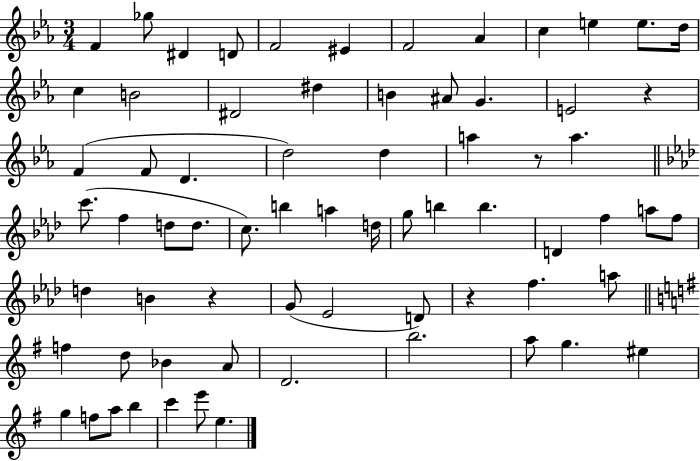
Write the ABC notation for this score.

X:1
T:
M:3/4
L:1/8
K:Eb
F2 _g ^D2 =D | F4 ^E2 | F4 A2 | c2 =e2 =e3/2 d/2 |
c2 =B4 | ^D4 ^d2 | =B2 ^A G3 | =E4 z2 |
(F2 F D3 | d4) d2 | =a2 z =a3 ||
K:Fm
(c'3/2 f2 =d =d3/2 | c3/2) =b2 =a2 =d/2 | g =b2 =b3 | =D2 f2 =a f |
=d2 =B2 z2 | (G E4 =D) | z2 f3 =a ||
K:G
=f2 d _B2 A | D6 | b6 | a g3 ^e2 |
g2 =f a b2 | c'2 e' e3 |]